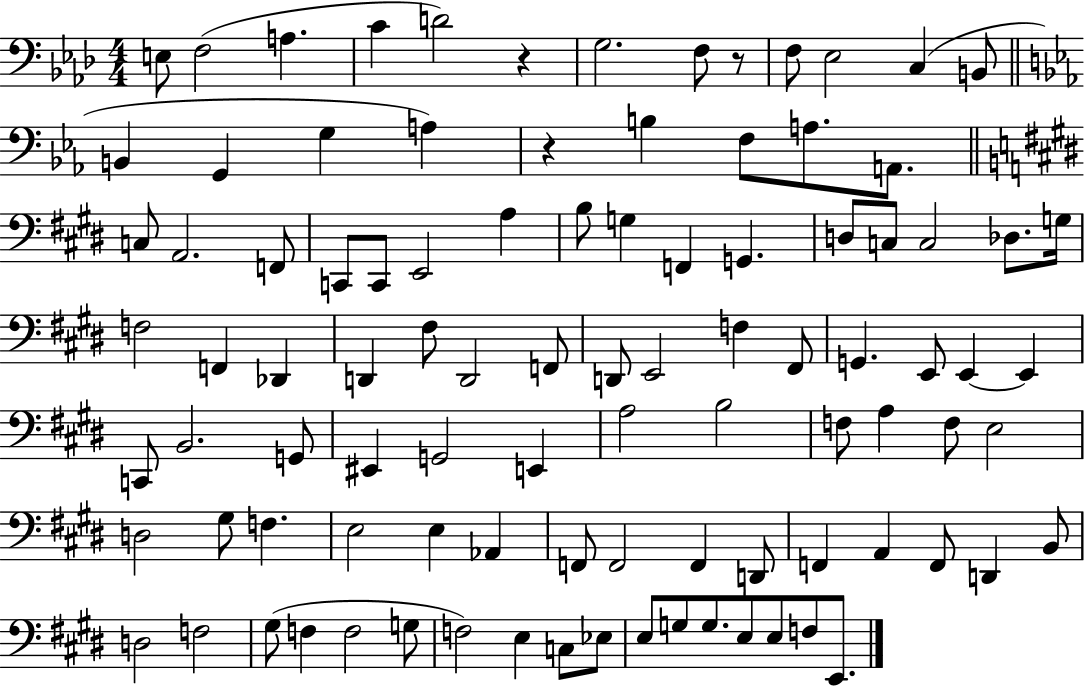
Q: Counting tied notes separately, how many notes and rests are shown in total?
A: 97